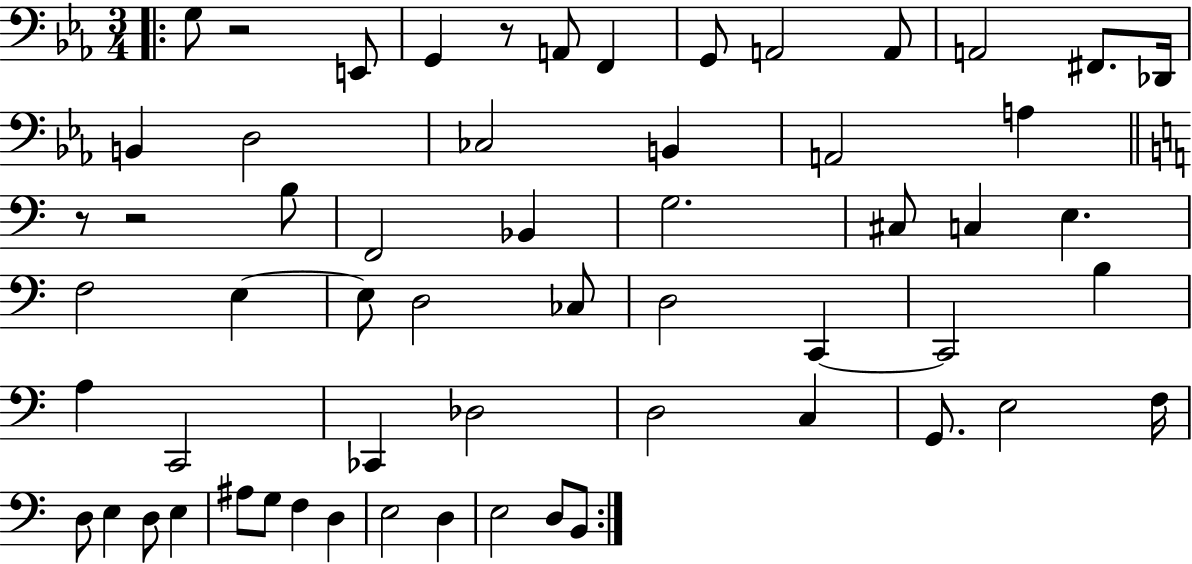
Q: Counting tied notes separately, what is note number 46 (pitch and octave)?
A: E3